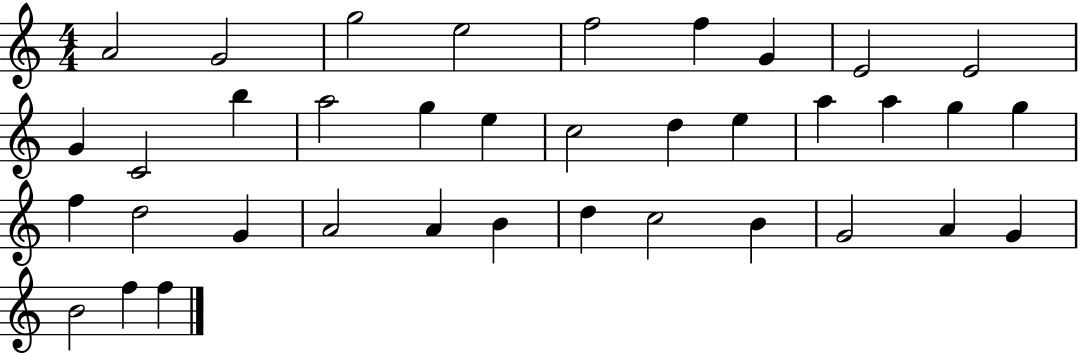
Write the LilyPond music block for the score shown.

{
  \clef treble
  \numericTimeSignature
  \time 4/4
  \key c \major
  a'2 g'2 | g''2 e''2 | f''2 f''4 g'4 | e'2 e'2 | \break g'4 c'2 b''4 | a''2 g''4 e''4 | c''2 d''4 e''4 | a''4 a''4 g''4 g''4 | \break f''4 d''2 g'4 | a'2 a'4 b'4 | d''4 c''2 b'4 | g'2 a'4 g'4 | \break b'2 f''4 f''4 | \bar "|."
}